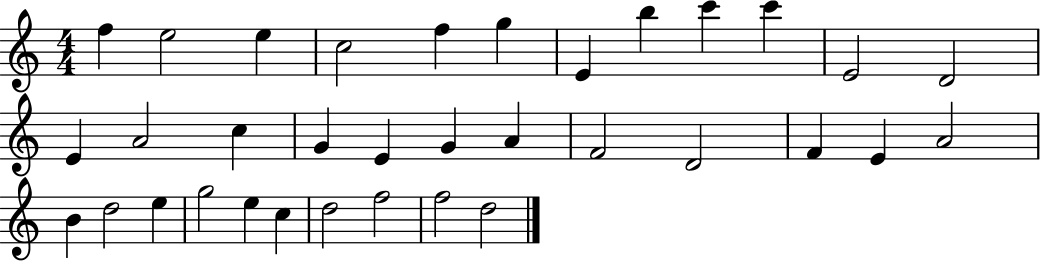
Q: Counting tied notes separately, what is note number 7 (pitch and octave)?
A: E4